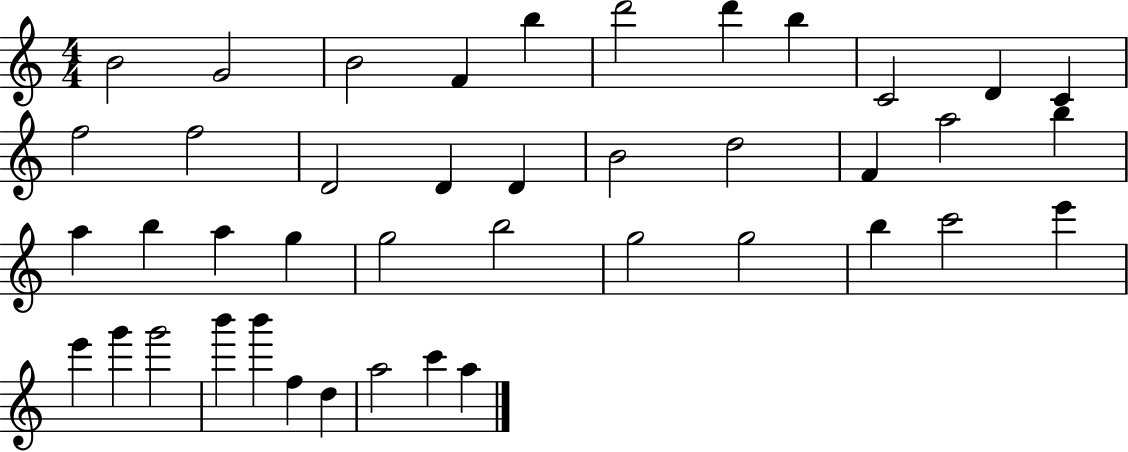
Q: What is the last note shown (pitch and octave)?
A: A5